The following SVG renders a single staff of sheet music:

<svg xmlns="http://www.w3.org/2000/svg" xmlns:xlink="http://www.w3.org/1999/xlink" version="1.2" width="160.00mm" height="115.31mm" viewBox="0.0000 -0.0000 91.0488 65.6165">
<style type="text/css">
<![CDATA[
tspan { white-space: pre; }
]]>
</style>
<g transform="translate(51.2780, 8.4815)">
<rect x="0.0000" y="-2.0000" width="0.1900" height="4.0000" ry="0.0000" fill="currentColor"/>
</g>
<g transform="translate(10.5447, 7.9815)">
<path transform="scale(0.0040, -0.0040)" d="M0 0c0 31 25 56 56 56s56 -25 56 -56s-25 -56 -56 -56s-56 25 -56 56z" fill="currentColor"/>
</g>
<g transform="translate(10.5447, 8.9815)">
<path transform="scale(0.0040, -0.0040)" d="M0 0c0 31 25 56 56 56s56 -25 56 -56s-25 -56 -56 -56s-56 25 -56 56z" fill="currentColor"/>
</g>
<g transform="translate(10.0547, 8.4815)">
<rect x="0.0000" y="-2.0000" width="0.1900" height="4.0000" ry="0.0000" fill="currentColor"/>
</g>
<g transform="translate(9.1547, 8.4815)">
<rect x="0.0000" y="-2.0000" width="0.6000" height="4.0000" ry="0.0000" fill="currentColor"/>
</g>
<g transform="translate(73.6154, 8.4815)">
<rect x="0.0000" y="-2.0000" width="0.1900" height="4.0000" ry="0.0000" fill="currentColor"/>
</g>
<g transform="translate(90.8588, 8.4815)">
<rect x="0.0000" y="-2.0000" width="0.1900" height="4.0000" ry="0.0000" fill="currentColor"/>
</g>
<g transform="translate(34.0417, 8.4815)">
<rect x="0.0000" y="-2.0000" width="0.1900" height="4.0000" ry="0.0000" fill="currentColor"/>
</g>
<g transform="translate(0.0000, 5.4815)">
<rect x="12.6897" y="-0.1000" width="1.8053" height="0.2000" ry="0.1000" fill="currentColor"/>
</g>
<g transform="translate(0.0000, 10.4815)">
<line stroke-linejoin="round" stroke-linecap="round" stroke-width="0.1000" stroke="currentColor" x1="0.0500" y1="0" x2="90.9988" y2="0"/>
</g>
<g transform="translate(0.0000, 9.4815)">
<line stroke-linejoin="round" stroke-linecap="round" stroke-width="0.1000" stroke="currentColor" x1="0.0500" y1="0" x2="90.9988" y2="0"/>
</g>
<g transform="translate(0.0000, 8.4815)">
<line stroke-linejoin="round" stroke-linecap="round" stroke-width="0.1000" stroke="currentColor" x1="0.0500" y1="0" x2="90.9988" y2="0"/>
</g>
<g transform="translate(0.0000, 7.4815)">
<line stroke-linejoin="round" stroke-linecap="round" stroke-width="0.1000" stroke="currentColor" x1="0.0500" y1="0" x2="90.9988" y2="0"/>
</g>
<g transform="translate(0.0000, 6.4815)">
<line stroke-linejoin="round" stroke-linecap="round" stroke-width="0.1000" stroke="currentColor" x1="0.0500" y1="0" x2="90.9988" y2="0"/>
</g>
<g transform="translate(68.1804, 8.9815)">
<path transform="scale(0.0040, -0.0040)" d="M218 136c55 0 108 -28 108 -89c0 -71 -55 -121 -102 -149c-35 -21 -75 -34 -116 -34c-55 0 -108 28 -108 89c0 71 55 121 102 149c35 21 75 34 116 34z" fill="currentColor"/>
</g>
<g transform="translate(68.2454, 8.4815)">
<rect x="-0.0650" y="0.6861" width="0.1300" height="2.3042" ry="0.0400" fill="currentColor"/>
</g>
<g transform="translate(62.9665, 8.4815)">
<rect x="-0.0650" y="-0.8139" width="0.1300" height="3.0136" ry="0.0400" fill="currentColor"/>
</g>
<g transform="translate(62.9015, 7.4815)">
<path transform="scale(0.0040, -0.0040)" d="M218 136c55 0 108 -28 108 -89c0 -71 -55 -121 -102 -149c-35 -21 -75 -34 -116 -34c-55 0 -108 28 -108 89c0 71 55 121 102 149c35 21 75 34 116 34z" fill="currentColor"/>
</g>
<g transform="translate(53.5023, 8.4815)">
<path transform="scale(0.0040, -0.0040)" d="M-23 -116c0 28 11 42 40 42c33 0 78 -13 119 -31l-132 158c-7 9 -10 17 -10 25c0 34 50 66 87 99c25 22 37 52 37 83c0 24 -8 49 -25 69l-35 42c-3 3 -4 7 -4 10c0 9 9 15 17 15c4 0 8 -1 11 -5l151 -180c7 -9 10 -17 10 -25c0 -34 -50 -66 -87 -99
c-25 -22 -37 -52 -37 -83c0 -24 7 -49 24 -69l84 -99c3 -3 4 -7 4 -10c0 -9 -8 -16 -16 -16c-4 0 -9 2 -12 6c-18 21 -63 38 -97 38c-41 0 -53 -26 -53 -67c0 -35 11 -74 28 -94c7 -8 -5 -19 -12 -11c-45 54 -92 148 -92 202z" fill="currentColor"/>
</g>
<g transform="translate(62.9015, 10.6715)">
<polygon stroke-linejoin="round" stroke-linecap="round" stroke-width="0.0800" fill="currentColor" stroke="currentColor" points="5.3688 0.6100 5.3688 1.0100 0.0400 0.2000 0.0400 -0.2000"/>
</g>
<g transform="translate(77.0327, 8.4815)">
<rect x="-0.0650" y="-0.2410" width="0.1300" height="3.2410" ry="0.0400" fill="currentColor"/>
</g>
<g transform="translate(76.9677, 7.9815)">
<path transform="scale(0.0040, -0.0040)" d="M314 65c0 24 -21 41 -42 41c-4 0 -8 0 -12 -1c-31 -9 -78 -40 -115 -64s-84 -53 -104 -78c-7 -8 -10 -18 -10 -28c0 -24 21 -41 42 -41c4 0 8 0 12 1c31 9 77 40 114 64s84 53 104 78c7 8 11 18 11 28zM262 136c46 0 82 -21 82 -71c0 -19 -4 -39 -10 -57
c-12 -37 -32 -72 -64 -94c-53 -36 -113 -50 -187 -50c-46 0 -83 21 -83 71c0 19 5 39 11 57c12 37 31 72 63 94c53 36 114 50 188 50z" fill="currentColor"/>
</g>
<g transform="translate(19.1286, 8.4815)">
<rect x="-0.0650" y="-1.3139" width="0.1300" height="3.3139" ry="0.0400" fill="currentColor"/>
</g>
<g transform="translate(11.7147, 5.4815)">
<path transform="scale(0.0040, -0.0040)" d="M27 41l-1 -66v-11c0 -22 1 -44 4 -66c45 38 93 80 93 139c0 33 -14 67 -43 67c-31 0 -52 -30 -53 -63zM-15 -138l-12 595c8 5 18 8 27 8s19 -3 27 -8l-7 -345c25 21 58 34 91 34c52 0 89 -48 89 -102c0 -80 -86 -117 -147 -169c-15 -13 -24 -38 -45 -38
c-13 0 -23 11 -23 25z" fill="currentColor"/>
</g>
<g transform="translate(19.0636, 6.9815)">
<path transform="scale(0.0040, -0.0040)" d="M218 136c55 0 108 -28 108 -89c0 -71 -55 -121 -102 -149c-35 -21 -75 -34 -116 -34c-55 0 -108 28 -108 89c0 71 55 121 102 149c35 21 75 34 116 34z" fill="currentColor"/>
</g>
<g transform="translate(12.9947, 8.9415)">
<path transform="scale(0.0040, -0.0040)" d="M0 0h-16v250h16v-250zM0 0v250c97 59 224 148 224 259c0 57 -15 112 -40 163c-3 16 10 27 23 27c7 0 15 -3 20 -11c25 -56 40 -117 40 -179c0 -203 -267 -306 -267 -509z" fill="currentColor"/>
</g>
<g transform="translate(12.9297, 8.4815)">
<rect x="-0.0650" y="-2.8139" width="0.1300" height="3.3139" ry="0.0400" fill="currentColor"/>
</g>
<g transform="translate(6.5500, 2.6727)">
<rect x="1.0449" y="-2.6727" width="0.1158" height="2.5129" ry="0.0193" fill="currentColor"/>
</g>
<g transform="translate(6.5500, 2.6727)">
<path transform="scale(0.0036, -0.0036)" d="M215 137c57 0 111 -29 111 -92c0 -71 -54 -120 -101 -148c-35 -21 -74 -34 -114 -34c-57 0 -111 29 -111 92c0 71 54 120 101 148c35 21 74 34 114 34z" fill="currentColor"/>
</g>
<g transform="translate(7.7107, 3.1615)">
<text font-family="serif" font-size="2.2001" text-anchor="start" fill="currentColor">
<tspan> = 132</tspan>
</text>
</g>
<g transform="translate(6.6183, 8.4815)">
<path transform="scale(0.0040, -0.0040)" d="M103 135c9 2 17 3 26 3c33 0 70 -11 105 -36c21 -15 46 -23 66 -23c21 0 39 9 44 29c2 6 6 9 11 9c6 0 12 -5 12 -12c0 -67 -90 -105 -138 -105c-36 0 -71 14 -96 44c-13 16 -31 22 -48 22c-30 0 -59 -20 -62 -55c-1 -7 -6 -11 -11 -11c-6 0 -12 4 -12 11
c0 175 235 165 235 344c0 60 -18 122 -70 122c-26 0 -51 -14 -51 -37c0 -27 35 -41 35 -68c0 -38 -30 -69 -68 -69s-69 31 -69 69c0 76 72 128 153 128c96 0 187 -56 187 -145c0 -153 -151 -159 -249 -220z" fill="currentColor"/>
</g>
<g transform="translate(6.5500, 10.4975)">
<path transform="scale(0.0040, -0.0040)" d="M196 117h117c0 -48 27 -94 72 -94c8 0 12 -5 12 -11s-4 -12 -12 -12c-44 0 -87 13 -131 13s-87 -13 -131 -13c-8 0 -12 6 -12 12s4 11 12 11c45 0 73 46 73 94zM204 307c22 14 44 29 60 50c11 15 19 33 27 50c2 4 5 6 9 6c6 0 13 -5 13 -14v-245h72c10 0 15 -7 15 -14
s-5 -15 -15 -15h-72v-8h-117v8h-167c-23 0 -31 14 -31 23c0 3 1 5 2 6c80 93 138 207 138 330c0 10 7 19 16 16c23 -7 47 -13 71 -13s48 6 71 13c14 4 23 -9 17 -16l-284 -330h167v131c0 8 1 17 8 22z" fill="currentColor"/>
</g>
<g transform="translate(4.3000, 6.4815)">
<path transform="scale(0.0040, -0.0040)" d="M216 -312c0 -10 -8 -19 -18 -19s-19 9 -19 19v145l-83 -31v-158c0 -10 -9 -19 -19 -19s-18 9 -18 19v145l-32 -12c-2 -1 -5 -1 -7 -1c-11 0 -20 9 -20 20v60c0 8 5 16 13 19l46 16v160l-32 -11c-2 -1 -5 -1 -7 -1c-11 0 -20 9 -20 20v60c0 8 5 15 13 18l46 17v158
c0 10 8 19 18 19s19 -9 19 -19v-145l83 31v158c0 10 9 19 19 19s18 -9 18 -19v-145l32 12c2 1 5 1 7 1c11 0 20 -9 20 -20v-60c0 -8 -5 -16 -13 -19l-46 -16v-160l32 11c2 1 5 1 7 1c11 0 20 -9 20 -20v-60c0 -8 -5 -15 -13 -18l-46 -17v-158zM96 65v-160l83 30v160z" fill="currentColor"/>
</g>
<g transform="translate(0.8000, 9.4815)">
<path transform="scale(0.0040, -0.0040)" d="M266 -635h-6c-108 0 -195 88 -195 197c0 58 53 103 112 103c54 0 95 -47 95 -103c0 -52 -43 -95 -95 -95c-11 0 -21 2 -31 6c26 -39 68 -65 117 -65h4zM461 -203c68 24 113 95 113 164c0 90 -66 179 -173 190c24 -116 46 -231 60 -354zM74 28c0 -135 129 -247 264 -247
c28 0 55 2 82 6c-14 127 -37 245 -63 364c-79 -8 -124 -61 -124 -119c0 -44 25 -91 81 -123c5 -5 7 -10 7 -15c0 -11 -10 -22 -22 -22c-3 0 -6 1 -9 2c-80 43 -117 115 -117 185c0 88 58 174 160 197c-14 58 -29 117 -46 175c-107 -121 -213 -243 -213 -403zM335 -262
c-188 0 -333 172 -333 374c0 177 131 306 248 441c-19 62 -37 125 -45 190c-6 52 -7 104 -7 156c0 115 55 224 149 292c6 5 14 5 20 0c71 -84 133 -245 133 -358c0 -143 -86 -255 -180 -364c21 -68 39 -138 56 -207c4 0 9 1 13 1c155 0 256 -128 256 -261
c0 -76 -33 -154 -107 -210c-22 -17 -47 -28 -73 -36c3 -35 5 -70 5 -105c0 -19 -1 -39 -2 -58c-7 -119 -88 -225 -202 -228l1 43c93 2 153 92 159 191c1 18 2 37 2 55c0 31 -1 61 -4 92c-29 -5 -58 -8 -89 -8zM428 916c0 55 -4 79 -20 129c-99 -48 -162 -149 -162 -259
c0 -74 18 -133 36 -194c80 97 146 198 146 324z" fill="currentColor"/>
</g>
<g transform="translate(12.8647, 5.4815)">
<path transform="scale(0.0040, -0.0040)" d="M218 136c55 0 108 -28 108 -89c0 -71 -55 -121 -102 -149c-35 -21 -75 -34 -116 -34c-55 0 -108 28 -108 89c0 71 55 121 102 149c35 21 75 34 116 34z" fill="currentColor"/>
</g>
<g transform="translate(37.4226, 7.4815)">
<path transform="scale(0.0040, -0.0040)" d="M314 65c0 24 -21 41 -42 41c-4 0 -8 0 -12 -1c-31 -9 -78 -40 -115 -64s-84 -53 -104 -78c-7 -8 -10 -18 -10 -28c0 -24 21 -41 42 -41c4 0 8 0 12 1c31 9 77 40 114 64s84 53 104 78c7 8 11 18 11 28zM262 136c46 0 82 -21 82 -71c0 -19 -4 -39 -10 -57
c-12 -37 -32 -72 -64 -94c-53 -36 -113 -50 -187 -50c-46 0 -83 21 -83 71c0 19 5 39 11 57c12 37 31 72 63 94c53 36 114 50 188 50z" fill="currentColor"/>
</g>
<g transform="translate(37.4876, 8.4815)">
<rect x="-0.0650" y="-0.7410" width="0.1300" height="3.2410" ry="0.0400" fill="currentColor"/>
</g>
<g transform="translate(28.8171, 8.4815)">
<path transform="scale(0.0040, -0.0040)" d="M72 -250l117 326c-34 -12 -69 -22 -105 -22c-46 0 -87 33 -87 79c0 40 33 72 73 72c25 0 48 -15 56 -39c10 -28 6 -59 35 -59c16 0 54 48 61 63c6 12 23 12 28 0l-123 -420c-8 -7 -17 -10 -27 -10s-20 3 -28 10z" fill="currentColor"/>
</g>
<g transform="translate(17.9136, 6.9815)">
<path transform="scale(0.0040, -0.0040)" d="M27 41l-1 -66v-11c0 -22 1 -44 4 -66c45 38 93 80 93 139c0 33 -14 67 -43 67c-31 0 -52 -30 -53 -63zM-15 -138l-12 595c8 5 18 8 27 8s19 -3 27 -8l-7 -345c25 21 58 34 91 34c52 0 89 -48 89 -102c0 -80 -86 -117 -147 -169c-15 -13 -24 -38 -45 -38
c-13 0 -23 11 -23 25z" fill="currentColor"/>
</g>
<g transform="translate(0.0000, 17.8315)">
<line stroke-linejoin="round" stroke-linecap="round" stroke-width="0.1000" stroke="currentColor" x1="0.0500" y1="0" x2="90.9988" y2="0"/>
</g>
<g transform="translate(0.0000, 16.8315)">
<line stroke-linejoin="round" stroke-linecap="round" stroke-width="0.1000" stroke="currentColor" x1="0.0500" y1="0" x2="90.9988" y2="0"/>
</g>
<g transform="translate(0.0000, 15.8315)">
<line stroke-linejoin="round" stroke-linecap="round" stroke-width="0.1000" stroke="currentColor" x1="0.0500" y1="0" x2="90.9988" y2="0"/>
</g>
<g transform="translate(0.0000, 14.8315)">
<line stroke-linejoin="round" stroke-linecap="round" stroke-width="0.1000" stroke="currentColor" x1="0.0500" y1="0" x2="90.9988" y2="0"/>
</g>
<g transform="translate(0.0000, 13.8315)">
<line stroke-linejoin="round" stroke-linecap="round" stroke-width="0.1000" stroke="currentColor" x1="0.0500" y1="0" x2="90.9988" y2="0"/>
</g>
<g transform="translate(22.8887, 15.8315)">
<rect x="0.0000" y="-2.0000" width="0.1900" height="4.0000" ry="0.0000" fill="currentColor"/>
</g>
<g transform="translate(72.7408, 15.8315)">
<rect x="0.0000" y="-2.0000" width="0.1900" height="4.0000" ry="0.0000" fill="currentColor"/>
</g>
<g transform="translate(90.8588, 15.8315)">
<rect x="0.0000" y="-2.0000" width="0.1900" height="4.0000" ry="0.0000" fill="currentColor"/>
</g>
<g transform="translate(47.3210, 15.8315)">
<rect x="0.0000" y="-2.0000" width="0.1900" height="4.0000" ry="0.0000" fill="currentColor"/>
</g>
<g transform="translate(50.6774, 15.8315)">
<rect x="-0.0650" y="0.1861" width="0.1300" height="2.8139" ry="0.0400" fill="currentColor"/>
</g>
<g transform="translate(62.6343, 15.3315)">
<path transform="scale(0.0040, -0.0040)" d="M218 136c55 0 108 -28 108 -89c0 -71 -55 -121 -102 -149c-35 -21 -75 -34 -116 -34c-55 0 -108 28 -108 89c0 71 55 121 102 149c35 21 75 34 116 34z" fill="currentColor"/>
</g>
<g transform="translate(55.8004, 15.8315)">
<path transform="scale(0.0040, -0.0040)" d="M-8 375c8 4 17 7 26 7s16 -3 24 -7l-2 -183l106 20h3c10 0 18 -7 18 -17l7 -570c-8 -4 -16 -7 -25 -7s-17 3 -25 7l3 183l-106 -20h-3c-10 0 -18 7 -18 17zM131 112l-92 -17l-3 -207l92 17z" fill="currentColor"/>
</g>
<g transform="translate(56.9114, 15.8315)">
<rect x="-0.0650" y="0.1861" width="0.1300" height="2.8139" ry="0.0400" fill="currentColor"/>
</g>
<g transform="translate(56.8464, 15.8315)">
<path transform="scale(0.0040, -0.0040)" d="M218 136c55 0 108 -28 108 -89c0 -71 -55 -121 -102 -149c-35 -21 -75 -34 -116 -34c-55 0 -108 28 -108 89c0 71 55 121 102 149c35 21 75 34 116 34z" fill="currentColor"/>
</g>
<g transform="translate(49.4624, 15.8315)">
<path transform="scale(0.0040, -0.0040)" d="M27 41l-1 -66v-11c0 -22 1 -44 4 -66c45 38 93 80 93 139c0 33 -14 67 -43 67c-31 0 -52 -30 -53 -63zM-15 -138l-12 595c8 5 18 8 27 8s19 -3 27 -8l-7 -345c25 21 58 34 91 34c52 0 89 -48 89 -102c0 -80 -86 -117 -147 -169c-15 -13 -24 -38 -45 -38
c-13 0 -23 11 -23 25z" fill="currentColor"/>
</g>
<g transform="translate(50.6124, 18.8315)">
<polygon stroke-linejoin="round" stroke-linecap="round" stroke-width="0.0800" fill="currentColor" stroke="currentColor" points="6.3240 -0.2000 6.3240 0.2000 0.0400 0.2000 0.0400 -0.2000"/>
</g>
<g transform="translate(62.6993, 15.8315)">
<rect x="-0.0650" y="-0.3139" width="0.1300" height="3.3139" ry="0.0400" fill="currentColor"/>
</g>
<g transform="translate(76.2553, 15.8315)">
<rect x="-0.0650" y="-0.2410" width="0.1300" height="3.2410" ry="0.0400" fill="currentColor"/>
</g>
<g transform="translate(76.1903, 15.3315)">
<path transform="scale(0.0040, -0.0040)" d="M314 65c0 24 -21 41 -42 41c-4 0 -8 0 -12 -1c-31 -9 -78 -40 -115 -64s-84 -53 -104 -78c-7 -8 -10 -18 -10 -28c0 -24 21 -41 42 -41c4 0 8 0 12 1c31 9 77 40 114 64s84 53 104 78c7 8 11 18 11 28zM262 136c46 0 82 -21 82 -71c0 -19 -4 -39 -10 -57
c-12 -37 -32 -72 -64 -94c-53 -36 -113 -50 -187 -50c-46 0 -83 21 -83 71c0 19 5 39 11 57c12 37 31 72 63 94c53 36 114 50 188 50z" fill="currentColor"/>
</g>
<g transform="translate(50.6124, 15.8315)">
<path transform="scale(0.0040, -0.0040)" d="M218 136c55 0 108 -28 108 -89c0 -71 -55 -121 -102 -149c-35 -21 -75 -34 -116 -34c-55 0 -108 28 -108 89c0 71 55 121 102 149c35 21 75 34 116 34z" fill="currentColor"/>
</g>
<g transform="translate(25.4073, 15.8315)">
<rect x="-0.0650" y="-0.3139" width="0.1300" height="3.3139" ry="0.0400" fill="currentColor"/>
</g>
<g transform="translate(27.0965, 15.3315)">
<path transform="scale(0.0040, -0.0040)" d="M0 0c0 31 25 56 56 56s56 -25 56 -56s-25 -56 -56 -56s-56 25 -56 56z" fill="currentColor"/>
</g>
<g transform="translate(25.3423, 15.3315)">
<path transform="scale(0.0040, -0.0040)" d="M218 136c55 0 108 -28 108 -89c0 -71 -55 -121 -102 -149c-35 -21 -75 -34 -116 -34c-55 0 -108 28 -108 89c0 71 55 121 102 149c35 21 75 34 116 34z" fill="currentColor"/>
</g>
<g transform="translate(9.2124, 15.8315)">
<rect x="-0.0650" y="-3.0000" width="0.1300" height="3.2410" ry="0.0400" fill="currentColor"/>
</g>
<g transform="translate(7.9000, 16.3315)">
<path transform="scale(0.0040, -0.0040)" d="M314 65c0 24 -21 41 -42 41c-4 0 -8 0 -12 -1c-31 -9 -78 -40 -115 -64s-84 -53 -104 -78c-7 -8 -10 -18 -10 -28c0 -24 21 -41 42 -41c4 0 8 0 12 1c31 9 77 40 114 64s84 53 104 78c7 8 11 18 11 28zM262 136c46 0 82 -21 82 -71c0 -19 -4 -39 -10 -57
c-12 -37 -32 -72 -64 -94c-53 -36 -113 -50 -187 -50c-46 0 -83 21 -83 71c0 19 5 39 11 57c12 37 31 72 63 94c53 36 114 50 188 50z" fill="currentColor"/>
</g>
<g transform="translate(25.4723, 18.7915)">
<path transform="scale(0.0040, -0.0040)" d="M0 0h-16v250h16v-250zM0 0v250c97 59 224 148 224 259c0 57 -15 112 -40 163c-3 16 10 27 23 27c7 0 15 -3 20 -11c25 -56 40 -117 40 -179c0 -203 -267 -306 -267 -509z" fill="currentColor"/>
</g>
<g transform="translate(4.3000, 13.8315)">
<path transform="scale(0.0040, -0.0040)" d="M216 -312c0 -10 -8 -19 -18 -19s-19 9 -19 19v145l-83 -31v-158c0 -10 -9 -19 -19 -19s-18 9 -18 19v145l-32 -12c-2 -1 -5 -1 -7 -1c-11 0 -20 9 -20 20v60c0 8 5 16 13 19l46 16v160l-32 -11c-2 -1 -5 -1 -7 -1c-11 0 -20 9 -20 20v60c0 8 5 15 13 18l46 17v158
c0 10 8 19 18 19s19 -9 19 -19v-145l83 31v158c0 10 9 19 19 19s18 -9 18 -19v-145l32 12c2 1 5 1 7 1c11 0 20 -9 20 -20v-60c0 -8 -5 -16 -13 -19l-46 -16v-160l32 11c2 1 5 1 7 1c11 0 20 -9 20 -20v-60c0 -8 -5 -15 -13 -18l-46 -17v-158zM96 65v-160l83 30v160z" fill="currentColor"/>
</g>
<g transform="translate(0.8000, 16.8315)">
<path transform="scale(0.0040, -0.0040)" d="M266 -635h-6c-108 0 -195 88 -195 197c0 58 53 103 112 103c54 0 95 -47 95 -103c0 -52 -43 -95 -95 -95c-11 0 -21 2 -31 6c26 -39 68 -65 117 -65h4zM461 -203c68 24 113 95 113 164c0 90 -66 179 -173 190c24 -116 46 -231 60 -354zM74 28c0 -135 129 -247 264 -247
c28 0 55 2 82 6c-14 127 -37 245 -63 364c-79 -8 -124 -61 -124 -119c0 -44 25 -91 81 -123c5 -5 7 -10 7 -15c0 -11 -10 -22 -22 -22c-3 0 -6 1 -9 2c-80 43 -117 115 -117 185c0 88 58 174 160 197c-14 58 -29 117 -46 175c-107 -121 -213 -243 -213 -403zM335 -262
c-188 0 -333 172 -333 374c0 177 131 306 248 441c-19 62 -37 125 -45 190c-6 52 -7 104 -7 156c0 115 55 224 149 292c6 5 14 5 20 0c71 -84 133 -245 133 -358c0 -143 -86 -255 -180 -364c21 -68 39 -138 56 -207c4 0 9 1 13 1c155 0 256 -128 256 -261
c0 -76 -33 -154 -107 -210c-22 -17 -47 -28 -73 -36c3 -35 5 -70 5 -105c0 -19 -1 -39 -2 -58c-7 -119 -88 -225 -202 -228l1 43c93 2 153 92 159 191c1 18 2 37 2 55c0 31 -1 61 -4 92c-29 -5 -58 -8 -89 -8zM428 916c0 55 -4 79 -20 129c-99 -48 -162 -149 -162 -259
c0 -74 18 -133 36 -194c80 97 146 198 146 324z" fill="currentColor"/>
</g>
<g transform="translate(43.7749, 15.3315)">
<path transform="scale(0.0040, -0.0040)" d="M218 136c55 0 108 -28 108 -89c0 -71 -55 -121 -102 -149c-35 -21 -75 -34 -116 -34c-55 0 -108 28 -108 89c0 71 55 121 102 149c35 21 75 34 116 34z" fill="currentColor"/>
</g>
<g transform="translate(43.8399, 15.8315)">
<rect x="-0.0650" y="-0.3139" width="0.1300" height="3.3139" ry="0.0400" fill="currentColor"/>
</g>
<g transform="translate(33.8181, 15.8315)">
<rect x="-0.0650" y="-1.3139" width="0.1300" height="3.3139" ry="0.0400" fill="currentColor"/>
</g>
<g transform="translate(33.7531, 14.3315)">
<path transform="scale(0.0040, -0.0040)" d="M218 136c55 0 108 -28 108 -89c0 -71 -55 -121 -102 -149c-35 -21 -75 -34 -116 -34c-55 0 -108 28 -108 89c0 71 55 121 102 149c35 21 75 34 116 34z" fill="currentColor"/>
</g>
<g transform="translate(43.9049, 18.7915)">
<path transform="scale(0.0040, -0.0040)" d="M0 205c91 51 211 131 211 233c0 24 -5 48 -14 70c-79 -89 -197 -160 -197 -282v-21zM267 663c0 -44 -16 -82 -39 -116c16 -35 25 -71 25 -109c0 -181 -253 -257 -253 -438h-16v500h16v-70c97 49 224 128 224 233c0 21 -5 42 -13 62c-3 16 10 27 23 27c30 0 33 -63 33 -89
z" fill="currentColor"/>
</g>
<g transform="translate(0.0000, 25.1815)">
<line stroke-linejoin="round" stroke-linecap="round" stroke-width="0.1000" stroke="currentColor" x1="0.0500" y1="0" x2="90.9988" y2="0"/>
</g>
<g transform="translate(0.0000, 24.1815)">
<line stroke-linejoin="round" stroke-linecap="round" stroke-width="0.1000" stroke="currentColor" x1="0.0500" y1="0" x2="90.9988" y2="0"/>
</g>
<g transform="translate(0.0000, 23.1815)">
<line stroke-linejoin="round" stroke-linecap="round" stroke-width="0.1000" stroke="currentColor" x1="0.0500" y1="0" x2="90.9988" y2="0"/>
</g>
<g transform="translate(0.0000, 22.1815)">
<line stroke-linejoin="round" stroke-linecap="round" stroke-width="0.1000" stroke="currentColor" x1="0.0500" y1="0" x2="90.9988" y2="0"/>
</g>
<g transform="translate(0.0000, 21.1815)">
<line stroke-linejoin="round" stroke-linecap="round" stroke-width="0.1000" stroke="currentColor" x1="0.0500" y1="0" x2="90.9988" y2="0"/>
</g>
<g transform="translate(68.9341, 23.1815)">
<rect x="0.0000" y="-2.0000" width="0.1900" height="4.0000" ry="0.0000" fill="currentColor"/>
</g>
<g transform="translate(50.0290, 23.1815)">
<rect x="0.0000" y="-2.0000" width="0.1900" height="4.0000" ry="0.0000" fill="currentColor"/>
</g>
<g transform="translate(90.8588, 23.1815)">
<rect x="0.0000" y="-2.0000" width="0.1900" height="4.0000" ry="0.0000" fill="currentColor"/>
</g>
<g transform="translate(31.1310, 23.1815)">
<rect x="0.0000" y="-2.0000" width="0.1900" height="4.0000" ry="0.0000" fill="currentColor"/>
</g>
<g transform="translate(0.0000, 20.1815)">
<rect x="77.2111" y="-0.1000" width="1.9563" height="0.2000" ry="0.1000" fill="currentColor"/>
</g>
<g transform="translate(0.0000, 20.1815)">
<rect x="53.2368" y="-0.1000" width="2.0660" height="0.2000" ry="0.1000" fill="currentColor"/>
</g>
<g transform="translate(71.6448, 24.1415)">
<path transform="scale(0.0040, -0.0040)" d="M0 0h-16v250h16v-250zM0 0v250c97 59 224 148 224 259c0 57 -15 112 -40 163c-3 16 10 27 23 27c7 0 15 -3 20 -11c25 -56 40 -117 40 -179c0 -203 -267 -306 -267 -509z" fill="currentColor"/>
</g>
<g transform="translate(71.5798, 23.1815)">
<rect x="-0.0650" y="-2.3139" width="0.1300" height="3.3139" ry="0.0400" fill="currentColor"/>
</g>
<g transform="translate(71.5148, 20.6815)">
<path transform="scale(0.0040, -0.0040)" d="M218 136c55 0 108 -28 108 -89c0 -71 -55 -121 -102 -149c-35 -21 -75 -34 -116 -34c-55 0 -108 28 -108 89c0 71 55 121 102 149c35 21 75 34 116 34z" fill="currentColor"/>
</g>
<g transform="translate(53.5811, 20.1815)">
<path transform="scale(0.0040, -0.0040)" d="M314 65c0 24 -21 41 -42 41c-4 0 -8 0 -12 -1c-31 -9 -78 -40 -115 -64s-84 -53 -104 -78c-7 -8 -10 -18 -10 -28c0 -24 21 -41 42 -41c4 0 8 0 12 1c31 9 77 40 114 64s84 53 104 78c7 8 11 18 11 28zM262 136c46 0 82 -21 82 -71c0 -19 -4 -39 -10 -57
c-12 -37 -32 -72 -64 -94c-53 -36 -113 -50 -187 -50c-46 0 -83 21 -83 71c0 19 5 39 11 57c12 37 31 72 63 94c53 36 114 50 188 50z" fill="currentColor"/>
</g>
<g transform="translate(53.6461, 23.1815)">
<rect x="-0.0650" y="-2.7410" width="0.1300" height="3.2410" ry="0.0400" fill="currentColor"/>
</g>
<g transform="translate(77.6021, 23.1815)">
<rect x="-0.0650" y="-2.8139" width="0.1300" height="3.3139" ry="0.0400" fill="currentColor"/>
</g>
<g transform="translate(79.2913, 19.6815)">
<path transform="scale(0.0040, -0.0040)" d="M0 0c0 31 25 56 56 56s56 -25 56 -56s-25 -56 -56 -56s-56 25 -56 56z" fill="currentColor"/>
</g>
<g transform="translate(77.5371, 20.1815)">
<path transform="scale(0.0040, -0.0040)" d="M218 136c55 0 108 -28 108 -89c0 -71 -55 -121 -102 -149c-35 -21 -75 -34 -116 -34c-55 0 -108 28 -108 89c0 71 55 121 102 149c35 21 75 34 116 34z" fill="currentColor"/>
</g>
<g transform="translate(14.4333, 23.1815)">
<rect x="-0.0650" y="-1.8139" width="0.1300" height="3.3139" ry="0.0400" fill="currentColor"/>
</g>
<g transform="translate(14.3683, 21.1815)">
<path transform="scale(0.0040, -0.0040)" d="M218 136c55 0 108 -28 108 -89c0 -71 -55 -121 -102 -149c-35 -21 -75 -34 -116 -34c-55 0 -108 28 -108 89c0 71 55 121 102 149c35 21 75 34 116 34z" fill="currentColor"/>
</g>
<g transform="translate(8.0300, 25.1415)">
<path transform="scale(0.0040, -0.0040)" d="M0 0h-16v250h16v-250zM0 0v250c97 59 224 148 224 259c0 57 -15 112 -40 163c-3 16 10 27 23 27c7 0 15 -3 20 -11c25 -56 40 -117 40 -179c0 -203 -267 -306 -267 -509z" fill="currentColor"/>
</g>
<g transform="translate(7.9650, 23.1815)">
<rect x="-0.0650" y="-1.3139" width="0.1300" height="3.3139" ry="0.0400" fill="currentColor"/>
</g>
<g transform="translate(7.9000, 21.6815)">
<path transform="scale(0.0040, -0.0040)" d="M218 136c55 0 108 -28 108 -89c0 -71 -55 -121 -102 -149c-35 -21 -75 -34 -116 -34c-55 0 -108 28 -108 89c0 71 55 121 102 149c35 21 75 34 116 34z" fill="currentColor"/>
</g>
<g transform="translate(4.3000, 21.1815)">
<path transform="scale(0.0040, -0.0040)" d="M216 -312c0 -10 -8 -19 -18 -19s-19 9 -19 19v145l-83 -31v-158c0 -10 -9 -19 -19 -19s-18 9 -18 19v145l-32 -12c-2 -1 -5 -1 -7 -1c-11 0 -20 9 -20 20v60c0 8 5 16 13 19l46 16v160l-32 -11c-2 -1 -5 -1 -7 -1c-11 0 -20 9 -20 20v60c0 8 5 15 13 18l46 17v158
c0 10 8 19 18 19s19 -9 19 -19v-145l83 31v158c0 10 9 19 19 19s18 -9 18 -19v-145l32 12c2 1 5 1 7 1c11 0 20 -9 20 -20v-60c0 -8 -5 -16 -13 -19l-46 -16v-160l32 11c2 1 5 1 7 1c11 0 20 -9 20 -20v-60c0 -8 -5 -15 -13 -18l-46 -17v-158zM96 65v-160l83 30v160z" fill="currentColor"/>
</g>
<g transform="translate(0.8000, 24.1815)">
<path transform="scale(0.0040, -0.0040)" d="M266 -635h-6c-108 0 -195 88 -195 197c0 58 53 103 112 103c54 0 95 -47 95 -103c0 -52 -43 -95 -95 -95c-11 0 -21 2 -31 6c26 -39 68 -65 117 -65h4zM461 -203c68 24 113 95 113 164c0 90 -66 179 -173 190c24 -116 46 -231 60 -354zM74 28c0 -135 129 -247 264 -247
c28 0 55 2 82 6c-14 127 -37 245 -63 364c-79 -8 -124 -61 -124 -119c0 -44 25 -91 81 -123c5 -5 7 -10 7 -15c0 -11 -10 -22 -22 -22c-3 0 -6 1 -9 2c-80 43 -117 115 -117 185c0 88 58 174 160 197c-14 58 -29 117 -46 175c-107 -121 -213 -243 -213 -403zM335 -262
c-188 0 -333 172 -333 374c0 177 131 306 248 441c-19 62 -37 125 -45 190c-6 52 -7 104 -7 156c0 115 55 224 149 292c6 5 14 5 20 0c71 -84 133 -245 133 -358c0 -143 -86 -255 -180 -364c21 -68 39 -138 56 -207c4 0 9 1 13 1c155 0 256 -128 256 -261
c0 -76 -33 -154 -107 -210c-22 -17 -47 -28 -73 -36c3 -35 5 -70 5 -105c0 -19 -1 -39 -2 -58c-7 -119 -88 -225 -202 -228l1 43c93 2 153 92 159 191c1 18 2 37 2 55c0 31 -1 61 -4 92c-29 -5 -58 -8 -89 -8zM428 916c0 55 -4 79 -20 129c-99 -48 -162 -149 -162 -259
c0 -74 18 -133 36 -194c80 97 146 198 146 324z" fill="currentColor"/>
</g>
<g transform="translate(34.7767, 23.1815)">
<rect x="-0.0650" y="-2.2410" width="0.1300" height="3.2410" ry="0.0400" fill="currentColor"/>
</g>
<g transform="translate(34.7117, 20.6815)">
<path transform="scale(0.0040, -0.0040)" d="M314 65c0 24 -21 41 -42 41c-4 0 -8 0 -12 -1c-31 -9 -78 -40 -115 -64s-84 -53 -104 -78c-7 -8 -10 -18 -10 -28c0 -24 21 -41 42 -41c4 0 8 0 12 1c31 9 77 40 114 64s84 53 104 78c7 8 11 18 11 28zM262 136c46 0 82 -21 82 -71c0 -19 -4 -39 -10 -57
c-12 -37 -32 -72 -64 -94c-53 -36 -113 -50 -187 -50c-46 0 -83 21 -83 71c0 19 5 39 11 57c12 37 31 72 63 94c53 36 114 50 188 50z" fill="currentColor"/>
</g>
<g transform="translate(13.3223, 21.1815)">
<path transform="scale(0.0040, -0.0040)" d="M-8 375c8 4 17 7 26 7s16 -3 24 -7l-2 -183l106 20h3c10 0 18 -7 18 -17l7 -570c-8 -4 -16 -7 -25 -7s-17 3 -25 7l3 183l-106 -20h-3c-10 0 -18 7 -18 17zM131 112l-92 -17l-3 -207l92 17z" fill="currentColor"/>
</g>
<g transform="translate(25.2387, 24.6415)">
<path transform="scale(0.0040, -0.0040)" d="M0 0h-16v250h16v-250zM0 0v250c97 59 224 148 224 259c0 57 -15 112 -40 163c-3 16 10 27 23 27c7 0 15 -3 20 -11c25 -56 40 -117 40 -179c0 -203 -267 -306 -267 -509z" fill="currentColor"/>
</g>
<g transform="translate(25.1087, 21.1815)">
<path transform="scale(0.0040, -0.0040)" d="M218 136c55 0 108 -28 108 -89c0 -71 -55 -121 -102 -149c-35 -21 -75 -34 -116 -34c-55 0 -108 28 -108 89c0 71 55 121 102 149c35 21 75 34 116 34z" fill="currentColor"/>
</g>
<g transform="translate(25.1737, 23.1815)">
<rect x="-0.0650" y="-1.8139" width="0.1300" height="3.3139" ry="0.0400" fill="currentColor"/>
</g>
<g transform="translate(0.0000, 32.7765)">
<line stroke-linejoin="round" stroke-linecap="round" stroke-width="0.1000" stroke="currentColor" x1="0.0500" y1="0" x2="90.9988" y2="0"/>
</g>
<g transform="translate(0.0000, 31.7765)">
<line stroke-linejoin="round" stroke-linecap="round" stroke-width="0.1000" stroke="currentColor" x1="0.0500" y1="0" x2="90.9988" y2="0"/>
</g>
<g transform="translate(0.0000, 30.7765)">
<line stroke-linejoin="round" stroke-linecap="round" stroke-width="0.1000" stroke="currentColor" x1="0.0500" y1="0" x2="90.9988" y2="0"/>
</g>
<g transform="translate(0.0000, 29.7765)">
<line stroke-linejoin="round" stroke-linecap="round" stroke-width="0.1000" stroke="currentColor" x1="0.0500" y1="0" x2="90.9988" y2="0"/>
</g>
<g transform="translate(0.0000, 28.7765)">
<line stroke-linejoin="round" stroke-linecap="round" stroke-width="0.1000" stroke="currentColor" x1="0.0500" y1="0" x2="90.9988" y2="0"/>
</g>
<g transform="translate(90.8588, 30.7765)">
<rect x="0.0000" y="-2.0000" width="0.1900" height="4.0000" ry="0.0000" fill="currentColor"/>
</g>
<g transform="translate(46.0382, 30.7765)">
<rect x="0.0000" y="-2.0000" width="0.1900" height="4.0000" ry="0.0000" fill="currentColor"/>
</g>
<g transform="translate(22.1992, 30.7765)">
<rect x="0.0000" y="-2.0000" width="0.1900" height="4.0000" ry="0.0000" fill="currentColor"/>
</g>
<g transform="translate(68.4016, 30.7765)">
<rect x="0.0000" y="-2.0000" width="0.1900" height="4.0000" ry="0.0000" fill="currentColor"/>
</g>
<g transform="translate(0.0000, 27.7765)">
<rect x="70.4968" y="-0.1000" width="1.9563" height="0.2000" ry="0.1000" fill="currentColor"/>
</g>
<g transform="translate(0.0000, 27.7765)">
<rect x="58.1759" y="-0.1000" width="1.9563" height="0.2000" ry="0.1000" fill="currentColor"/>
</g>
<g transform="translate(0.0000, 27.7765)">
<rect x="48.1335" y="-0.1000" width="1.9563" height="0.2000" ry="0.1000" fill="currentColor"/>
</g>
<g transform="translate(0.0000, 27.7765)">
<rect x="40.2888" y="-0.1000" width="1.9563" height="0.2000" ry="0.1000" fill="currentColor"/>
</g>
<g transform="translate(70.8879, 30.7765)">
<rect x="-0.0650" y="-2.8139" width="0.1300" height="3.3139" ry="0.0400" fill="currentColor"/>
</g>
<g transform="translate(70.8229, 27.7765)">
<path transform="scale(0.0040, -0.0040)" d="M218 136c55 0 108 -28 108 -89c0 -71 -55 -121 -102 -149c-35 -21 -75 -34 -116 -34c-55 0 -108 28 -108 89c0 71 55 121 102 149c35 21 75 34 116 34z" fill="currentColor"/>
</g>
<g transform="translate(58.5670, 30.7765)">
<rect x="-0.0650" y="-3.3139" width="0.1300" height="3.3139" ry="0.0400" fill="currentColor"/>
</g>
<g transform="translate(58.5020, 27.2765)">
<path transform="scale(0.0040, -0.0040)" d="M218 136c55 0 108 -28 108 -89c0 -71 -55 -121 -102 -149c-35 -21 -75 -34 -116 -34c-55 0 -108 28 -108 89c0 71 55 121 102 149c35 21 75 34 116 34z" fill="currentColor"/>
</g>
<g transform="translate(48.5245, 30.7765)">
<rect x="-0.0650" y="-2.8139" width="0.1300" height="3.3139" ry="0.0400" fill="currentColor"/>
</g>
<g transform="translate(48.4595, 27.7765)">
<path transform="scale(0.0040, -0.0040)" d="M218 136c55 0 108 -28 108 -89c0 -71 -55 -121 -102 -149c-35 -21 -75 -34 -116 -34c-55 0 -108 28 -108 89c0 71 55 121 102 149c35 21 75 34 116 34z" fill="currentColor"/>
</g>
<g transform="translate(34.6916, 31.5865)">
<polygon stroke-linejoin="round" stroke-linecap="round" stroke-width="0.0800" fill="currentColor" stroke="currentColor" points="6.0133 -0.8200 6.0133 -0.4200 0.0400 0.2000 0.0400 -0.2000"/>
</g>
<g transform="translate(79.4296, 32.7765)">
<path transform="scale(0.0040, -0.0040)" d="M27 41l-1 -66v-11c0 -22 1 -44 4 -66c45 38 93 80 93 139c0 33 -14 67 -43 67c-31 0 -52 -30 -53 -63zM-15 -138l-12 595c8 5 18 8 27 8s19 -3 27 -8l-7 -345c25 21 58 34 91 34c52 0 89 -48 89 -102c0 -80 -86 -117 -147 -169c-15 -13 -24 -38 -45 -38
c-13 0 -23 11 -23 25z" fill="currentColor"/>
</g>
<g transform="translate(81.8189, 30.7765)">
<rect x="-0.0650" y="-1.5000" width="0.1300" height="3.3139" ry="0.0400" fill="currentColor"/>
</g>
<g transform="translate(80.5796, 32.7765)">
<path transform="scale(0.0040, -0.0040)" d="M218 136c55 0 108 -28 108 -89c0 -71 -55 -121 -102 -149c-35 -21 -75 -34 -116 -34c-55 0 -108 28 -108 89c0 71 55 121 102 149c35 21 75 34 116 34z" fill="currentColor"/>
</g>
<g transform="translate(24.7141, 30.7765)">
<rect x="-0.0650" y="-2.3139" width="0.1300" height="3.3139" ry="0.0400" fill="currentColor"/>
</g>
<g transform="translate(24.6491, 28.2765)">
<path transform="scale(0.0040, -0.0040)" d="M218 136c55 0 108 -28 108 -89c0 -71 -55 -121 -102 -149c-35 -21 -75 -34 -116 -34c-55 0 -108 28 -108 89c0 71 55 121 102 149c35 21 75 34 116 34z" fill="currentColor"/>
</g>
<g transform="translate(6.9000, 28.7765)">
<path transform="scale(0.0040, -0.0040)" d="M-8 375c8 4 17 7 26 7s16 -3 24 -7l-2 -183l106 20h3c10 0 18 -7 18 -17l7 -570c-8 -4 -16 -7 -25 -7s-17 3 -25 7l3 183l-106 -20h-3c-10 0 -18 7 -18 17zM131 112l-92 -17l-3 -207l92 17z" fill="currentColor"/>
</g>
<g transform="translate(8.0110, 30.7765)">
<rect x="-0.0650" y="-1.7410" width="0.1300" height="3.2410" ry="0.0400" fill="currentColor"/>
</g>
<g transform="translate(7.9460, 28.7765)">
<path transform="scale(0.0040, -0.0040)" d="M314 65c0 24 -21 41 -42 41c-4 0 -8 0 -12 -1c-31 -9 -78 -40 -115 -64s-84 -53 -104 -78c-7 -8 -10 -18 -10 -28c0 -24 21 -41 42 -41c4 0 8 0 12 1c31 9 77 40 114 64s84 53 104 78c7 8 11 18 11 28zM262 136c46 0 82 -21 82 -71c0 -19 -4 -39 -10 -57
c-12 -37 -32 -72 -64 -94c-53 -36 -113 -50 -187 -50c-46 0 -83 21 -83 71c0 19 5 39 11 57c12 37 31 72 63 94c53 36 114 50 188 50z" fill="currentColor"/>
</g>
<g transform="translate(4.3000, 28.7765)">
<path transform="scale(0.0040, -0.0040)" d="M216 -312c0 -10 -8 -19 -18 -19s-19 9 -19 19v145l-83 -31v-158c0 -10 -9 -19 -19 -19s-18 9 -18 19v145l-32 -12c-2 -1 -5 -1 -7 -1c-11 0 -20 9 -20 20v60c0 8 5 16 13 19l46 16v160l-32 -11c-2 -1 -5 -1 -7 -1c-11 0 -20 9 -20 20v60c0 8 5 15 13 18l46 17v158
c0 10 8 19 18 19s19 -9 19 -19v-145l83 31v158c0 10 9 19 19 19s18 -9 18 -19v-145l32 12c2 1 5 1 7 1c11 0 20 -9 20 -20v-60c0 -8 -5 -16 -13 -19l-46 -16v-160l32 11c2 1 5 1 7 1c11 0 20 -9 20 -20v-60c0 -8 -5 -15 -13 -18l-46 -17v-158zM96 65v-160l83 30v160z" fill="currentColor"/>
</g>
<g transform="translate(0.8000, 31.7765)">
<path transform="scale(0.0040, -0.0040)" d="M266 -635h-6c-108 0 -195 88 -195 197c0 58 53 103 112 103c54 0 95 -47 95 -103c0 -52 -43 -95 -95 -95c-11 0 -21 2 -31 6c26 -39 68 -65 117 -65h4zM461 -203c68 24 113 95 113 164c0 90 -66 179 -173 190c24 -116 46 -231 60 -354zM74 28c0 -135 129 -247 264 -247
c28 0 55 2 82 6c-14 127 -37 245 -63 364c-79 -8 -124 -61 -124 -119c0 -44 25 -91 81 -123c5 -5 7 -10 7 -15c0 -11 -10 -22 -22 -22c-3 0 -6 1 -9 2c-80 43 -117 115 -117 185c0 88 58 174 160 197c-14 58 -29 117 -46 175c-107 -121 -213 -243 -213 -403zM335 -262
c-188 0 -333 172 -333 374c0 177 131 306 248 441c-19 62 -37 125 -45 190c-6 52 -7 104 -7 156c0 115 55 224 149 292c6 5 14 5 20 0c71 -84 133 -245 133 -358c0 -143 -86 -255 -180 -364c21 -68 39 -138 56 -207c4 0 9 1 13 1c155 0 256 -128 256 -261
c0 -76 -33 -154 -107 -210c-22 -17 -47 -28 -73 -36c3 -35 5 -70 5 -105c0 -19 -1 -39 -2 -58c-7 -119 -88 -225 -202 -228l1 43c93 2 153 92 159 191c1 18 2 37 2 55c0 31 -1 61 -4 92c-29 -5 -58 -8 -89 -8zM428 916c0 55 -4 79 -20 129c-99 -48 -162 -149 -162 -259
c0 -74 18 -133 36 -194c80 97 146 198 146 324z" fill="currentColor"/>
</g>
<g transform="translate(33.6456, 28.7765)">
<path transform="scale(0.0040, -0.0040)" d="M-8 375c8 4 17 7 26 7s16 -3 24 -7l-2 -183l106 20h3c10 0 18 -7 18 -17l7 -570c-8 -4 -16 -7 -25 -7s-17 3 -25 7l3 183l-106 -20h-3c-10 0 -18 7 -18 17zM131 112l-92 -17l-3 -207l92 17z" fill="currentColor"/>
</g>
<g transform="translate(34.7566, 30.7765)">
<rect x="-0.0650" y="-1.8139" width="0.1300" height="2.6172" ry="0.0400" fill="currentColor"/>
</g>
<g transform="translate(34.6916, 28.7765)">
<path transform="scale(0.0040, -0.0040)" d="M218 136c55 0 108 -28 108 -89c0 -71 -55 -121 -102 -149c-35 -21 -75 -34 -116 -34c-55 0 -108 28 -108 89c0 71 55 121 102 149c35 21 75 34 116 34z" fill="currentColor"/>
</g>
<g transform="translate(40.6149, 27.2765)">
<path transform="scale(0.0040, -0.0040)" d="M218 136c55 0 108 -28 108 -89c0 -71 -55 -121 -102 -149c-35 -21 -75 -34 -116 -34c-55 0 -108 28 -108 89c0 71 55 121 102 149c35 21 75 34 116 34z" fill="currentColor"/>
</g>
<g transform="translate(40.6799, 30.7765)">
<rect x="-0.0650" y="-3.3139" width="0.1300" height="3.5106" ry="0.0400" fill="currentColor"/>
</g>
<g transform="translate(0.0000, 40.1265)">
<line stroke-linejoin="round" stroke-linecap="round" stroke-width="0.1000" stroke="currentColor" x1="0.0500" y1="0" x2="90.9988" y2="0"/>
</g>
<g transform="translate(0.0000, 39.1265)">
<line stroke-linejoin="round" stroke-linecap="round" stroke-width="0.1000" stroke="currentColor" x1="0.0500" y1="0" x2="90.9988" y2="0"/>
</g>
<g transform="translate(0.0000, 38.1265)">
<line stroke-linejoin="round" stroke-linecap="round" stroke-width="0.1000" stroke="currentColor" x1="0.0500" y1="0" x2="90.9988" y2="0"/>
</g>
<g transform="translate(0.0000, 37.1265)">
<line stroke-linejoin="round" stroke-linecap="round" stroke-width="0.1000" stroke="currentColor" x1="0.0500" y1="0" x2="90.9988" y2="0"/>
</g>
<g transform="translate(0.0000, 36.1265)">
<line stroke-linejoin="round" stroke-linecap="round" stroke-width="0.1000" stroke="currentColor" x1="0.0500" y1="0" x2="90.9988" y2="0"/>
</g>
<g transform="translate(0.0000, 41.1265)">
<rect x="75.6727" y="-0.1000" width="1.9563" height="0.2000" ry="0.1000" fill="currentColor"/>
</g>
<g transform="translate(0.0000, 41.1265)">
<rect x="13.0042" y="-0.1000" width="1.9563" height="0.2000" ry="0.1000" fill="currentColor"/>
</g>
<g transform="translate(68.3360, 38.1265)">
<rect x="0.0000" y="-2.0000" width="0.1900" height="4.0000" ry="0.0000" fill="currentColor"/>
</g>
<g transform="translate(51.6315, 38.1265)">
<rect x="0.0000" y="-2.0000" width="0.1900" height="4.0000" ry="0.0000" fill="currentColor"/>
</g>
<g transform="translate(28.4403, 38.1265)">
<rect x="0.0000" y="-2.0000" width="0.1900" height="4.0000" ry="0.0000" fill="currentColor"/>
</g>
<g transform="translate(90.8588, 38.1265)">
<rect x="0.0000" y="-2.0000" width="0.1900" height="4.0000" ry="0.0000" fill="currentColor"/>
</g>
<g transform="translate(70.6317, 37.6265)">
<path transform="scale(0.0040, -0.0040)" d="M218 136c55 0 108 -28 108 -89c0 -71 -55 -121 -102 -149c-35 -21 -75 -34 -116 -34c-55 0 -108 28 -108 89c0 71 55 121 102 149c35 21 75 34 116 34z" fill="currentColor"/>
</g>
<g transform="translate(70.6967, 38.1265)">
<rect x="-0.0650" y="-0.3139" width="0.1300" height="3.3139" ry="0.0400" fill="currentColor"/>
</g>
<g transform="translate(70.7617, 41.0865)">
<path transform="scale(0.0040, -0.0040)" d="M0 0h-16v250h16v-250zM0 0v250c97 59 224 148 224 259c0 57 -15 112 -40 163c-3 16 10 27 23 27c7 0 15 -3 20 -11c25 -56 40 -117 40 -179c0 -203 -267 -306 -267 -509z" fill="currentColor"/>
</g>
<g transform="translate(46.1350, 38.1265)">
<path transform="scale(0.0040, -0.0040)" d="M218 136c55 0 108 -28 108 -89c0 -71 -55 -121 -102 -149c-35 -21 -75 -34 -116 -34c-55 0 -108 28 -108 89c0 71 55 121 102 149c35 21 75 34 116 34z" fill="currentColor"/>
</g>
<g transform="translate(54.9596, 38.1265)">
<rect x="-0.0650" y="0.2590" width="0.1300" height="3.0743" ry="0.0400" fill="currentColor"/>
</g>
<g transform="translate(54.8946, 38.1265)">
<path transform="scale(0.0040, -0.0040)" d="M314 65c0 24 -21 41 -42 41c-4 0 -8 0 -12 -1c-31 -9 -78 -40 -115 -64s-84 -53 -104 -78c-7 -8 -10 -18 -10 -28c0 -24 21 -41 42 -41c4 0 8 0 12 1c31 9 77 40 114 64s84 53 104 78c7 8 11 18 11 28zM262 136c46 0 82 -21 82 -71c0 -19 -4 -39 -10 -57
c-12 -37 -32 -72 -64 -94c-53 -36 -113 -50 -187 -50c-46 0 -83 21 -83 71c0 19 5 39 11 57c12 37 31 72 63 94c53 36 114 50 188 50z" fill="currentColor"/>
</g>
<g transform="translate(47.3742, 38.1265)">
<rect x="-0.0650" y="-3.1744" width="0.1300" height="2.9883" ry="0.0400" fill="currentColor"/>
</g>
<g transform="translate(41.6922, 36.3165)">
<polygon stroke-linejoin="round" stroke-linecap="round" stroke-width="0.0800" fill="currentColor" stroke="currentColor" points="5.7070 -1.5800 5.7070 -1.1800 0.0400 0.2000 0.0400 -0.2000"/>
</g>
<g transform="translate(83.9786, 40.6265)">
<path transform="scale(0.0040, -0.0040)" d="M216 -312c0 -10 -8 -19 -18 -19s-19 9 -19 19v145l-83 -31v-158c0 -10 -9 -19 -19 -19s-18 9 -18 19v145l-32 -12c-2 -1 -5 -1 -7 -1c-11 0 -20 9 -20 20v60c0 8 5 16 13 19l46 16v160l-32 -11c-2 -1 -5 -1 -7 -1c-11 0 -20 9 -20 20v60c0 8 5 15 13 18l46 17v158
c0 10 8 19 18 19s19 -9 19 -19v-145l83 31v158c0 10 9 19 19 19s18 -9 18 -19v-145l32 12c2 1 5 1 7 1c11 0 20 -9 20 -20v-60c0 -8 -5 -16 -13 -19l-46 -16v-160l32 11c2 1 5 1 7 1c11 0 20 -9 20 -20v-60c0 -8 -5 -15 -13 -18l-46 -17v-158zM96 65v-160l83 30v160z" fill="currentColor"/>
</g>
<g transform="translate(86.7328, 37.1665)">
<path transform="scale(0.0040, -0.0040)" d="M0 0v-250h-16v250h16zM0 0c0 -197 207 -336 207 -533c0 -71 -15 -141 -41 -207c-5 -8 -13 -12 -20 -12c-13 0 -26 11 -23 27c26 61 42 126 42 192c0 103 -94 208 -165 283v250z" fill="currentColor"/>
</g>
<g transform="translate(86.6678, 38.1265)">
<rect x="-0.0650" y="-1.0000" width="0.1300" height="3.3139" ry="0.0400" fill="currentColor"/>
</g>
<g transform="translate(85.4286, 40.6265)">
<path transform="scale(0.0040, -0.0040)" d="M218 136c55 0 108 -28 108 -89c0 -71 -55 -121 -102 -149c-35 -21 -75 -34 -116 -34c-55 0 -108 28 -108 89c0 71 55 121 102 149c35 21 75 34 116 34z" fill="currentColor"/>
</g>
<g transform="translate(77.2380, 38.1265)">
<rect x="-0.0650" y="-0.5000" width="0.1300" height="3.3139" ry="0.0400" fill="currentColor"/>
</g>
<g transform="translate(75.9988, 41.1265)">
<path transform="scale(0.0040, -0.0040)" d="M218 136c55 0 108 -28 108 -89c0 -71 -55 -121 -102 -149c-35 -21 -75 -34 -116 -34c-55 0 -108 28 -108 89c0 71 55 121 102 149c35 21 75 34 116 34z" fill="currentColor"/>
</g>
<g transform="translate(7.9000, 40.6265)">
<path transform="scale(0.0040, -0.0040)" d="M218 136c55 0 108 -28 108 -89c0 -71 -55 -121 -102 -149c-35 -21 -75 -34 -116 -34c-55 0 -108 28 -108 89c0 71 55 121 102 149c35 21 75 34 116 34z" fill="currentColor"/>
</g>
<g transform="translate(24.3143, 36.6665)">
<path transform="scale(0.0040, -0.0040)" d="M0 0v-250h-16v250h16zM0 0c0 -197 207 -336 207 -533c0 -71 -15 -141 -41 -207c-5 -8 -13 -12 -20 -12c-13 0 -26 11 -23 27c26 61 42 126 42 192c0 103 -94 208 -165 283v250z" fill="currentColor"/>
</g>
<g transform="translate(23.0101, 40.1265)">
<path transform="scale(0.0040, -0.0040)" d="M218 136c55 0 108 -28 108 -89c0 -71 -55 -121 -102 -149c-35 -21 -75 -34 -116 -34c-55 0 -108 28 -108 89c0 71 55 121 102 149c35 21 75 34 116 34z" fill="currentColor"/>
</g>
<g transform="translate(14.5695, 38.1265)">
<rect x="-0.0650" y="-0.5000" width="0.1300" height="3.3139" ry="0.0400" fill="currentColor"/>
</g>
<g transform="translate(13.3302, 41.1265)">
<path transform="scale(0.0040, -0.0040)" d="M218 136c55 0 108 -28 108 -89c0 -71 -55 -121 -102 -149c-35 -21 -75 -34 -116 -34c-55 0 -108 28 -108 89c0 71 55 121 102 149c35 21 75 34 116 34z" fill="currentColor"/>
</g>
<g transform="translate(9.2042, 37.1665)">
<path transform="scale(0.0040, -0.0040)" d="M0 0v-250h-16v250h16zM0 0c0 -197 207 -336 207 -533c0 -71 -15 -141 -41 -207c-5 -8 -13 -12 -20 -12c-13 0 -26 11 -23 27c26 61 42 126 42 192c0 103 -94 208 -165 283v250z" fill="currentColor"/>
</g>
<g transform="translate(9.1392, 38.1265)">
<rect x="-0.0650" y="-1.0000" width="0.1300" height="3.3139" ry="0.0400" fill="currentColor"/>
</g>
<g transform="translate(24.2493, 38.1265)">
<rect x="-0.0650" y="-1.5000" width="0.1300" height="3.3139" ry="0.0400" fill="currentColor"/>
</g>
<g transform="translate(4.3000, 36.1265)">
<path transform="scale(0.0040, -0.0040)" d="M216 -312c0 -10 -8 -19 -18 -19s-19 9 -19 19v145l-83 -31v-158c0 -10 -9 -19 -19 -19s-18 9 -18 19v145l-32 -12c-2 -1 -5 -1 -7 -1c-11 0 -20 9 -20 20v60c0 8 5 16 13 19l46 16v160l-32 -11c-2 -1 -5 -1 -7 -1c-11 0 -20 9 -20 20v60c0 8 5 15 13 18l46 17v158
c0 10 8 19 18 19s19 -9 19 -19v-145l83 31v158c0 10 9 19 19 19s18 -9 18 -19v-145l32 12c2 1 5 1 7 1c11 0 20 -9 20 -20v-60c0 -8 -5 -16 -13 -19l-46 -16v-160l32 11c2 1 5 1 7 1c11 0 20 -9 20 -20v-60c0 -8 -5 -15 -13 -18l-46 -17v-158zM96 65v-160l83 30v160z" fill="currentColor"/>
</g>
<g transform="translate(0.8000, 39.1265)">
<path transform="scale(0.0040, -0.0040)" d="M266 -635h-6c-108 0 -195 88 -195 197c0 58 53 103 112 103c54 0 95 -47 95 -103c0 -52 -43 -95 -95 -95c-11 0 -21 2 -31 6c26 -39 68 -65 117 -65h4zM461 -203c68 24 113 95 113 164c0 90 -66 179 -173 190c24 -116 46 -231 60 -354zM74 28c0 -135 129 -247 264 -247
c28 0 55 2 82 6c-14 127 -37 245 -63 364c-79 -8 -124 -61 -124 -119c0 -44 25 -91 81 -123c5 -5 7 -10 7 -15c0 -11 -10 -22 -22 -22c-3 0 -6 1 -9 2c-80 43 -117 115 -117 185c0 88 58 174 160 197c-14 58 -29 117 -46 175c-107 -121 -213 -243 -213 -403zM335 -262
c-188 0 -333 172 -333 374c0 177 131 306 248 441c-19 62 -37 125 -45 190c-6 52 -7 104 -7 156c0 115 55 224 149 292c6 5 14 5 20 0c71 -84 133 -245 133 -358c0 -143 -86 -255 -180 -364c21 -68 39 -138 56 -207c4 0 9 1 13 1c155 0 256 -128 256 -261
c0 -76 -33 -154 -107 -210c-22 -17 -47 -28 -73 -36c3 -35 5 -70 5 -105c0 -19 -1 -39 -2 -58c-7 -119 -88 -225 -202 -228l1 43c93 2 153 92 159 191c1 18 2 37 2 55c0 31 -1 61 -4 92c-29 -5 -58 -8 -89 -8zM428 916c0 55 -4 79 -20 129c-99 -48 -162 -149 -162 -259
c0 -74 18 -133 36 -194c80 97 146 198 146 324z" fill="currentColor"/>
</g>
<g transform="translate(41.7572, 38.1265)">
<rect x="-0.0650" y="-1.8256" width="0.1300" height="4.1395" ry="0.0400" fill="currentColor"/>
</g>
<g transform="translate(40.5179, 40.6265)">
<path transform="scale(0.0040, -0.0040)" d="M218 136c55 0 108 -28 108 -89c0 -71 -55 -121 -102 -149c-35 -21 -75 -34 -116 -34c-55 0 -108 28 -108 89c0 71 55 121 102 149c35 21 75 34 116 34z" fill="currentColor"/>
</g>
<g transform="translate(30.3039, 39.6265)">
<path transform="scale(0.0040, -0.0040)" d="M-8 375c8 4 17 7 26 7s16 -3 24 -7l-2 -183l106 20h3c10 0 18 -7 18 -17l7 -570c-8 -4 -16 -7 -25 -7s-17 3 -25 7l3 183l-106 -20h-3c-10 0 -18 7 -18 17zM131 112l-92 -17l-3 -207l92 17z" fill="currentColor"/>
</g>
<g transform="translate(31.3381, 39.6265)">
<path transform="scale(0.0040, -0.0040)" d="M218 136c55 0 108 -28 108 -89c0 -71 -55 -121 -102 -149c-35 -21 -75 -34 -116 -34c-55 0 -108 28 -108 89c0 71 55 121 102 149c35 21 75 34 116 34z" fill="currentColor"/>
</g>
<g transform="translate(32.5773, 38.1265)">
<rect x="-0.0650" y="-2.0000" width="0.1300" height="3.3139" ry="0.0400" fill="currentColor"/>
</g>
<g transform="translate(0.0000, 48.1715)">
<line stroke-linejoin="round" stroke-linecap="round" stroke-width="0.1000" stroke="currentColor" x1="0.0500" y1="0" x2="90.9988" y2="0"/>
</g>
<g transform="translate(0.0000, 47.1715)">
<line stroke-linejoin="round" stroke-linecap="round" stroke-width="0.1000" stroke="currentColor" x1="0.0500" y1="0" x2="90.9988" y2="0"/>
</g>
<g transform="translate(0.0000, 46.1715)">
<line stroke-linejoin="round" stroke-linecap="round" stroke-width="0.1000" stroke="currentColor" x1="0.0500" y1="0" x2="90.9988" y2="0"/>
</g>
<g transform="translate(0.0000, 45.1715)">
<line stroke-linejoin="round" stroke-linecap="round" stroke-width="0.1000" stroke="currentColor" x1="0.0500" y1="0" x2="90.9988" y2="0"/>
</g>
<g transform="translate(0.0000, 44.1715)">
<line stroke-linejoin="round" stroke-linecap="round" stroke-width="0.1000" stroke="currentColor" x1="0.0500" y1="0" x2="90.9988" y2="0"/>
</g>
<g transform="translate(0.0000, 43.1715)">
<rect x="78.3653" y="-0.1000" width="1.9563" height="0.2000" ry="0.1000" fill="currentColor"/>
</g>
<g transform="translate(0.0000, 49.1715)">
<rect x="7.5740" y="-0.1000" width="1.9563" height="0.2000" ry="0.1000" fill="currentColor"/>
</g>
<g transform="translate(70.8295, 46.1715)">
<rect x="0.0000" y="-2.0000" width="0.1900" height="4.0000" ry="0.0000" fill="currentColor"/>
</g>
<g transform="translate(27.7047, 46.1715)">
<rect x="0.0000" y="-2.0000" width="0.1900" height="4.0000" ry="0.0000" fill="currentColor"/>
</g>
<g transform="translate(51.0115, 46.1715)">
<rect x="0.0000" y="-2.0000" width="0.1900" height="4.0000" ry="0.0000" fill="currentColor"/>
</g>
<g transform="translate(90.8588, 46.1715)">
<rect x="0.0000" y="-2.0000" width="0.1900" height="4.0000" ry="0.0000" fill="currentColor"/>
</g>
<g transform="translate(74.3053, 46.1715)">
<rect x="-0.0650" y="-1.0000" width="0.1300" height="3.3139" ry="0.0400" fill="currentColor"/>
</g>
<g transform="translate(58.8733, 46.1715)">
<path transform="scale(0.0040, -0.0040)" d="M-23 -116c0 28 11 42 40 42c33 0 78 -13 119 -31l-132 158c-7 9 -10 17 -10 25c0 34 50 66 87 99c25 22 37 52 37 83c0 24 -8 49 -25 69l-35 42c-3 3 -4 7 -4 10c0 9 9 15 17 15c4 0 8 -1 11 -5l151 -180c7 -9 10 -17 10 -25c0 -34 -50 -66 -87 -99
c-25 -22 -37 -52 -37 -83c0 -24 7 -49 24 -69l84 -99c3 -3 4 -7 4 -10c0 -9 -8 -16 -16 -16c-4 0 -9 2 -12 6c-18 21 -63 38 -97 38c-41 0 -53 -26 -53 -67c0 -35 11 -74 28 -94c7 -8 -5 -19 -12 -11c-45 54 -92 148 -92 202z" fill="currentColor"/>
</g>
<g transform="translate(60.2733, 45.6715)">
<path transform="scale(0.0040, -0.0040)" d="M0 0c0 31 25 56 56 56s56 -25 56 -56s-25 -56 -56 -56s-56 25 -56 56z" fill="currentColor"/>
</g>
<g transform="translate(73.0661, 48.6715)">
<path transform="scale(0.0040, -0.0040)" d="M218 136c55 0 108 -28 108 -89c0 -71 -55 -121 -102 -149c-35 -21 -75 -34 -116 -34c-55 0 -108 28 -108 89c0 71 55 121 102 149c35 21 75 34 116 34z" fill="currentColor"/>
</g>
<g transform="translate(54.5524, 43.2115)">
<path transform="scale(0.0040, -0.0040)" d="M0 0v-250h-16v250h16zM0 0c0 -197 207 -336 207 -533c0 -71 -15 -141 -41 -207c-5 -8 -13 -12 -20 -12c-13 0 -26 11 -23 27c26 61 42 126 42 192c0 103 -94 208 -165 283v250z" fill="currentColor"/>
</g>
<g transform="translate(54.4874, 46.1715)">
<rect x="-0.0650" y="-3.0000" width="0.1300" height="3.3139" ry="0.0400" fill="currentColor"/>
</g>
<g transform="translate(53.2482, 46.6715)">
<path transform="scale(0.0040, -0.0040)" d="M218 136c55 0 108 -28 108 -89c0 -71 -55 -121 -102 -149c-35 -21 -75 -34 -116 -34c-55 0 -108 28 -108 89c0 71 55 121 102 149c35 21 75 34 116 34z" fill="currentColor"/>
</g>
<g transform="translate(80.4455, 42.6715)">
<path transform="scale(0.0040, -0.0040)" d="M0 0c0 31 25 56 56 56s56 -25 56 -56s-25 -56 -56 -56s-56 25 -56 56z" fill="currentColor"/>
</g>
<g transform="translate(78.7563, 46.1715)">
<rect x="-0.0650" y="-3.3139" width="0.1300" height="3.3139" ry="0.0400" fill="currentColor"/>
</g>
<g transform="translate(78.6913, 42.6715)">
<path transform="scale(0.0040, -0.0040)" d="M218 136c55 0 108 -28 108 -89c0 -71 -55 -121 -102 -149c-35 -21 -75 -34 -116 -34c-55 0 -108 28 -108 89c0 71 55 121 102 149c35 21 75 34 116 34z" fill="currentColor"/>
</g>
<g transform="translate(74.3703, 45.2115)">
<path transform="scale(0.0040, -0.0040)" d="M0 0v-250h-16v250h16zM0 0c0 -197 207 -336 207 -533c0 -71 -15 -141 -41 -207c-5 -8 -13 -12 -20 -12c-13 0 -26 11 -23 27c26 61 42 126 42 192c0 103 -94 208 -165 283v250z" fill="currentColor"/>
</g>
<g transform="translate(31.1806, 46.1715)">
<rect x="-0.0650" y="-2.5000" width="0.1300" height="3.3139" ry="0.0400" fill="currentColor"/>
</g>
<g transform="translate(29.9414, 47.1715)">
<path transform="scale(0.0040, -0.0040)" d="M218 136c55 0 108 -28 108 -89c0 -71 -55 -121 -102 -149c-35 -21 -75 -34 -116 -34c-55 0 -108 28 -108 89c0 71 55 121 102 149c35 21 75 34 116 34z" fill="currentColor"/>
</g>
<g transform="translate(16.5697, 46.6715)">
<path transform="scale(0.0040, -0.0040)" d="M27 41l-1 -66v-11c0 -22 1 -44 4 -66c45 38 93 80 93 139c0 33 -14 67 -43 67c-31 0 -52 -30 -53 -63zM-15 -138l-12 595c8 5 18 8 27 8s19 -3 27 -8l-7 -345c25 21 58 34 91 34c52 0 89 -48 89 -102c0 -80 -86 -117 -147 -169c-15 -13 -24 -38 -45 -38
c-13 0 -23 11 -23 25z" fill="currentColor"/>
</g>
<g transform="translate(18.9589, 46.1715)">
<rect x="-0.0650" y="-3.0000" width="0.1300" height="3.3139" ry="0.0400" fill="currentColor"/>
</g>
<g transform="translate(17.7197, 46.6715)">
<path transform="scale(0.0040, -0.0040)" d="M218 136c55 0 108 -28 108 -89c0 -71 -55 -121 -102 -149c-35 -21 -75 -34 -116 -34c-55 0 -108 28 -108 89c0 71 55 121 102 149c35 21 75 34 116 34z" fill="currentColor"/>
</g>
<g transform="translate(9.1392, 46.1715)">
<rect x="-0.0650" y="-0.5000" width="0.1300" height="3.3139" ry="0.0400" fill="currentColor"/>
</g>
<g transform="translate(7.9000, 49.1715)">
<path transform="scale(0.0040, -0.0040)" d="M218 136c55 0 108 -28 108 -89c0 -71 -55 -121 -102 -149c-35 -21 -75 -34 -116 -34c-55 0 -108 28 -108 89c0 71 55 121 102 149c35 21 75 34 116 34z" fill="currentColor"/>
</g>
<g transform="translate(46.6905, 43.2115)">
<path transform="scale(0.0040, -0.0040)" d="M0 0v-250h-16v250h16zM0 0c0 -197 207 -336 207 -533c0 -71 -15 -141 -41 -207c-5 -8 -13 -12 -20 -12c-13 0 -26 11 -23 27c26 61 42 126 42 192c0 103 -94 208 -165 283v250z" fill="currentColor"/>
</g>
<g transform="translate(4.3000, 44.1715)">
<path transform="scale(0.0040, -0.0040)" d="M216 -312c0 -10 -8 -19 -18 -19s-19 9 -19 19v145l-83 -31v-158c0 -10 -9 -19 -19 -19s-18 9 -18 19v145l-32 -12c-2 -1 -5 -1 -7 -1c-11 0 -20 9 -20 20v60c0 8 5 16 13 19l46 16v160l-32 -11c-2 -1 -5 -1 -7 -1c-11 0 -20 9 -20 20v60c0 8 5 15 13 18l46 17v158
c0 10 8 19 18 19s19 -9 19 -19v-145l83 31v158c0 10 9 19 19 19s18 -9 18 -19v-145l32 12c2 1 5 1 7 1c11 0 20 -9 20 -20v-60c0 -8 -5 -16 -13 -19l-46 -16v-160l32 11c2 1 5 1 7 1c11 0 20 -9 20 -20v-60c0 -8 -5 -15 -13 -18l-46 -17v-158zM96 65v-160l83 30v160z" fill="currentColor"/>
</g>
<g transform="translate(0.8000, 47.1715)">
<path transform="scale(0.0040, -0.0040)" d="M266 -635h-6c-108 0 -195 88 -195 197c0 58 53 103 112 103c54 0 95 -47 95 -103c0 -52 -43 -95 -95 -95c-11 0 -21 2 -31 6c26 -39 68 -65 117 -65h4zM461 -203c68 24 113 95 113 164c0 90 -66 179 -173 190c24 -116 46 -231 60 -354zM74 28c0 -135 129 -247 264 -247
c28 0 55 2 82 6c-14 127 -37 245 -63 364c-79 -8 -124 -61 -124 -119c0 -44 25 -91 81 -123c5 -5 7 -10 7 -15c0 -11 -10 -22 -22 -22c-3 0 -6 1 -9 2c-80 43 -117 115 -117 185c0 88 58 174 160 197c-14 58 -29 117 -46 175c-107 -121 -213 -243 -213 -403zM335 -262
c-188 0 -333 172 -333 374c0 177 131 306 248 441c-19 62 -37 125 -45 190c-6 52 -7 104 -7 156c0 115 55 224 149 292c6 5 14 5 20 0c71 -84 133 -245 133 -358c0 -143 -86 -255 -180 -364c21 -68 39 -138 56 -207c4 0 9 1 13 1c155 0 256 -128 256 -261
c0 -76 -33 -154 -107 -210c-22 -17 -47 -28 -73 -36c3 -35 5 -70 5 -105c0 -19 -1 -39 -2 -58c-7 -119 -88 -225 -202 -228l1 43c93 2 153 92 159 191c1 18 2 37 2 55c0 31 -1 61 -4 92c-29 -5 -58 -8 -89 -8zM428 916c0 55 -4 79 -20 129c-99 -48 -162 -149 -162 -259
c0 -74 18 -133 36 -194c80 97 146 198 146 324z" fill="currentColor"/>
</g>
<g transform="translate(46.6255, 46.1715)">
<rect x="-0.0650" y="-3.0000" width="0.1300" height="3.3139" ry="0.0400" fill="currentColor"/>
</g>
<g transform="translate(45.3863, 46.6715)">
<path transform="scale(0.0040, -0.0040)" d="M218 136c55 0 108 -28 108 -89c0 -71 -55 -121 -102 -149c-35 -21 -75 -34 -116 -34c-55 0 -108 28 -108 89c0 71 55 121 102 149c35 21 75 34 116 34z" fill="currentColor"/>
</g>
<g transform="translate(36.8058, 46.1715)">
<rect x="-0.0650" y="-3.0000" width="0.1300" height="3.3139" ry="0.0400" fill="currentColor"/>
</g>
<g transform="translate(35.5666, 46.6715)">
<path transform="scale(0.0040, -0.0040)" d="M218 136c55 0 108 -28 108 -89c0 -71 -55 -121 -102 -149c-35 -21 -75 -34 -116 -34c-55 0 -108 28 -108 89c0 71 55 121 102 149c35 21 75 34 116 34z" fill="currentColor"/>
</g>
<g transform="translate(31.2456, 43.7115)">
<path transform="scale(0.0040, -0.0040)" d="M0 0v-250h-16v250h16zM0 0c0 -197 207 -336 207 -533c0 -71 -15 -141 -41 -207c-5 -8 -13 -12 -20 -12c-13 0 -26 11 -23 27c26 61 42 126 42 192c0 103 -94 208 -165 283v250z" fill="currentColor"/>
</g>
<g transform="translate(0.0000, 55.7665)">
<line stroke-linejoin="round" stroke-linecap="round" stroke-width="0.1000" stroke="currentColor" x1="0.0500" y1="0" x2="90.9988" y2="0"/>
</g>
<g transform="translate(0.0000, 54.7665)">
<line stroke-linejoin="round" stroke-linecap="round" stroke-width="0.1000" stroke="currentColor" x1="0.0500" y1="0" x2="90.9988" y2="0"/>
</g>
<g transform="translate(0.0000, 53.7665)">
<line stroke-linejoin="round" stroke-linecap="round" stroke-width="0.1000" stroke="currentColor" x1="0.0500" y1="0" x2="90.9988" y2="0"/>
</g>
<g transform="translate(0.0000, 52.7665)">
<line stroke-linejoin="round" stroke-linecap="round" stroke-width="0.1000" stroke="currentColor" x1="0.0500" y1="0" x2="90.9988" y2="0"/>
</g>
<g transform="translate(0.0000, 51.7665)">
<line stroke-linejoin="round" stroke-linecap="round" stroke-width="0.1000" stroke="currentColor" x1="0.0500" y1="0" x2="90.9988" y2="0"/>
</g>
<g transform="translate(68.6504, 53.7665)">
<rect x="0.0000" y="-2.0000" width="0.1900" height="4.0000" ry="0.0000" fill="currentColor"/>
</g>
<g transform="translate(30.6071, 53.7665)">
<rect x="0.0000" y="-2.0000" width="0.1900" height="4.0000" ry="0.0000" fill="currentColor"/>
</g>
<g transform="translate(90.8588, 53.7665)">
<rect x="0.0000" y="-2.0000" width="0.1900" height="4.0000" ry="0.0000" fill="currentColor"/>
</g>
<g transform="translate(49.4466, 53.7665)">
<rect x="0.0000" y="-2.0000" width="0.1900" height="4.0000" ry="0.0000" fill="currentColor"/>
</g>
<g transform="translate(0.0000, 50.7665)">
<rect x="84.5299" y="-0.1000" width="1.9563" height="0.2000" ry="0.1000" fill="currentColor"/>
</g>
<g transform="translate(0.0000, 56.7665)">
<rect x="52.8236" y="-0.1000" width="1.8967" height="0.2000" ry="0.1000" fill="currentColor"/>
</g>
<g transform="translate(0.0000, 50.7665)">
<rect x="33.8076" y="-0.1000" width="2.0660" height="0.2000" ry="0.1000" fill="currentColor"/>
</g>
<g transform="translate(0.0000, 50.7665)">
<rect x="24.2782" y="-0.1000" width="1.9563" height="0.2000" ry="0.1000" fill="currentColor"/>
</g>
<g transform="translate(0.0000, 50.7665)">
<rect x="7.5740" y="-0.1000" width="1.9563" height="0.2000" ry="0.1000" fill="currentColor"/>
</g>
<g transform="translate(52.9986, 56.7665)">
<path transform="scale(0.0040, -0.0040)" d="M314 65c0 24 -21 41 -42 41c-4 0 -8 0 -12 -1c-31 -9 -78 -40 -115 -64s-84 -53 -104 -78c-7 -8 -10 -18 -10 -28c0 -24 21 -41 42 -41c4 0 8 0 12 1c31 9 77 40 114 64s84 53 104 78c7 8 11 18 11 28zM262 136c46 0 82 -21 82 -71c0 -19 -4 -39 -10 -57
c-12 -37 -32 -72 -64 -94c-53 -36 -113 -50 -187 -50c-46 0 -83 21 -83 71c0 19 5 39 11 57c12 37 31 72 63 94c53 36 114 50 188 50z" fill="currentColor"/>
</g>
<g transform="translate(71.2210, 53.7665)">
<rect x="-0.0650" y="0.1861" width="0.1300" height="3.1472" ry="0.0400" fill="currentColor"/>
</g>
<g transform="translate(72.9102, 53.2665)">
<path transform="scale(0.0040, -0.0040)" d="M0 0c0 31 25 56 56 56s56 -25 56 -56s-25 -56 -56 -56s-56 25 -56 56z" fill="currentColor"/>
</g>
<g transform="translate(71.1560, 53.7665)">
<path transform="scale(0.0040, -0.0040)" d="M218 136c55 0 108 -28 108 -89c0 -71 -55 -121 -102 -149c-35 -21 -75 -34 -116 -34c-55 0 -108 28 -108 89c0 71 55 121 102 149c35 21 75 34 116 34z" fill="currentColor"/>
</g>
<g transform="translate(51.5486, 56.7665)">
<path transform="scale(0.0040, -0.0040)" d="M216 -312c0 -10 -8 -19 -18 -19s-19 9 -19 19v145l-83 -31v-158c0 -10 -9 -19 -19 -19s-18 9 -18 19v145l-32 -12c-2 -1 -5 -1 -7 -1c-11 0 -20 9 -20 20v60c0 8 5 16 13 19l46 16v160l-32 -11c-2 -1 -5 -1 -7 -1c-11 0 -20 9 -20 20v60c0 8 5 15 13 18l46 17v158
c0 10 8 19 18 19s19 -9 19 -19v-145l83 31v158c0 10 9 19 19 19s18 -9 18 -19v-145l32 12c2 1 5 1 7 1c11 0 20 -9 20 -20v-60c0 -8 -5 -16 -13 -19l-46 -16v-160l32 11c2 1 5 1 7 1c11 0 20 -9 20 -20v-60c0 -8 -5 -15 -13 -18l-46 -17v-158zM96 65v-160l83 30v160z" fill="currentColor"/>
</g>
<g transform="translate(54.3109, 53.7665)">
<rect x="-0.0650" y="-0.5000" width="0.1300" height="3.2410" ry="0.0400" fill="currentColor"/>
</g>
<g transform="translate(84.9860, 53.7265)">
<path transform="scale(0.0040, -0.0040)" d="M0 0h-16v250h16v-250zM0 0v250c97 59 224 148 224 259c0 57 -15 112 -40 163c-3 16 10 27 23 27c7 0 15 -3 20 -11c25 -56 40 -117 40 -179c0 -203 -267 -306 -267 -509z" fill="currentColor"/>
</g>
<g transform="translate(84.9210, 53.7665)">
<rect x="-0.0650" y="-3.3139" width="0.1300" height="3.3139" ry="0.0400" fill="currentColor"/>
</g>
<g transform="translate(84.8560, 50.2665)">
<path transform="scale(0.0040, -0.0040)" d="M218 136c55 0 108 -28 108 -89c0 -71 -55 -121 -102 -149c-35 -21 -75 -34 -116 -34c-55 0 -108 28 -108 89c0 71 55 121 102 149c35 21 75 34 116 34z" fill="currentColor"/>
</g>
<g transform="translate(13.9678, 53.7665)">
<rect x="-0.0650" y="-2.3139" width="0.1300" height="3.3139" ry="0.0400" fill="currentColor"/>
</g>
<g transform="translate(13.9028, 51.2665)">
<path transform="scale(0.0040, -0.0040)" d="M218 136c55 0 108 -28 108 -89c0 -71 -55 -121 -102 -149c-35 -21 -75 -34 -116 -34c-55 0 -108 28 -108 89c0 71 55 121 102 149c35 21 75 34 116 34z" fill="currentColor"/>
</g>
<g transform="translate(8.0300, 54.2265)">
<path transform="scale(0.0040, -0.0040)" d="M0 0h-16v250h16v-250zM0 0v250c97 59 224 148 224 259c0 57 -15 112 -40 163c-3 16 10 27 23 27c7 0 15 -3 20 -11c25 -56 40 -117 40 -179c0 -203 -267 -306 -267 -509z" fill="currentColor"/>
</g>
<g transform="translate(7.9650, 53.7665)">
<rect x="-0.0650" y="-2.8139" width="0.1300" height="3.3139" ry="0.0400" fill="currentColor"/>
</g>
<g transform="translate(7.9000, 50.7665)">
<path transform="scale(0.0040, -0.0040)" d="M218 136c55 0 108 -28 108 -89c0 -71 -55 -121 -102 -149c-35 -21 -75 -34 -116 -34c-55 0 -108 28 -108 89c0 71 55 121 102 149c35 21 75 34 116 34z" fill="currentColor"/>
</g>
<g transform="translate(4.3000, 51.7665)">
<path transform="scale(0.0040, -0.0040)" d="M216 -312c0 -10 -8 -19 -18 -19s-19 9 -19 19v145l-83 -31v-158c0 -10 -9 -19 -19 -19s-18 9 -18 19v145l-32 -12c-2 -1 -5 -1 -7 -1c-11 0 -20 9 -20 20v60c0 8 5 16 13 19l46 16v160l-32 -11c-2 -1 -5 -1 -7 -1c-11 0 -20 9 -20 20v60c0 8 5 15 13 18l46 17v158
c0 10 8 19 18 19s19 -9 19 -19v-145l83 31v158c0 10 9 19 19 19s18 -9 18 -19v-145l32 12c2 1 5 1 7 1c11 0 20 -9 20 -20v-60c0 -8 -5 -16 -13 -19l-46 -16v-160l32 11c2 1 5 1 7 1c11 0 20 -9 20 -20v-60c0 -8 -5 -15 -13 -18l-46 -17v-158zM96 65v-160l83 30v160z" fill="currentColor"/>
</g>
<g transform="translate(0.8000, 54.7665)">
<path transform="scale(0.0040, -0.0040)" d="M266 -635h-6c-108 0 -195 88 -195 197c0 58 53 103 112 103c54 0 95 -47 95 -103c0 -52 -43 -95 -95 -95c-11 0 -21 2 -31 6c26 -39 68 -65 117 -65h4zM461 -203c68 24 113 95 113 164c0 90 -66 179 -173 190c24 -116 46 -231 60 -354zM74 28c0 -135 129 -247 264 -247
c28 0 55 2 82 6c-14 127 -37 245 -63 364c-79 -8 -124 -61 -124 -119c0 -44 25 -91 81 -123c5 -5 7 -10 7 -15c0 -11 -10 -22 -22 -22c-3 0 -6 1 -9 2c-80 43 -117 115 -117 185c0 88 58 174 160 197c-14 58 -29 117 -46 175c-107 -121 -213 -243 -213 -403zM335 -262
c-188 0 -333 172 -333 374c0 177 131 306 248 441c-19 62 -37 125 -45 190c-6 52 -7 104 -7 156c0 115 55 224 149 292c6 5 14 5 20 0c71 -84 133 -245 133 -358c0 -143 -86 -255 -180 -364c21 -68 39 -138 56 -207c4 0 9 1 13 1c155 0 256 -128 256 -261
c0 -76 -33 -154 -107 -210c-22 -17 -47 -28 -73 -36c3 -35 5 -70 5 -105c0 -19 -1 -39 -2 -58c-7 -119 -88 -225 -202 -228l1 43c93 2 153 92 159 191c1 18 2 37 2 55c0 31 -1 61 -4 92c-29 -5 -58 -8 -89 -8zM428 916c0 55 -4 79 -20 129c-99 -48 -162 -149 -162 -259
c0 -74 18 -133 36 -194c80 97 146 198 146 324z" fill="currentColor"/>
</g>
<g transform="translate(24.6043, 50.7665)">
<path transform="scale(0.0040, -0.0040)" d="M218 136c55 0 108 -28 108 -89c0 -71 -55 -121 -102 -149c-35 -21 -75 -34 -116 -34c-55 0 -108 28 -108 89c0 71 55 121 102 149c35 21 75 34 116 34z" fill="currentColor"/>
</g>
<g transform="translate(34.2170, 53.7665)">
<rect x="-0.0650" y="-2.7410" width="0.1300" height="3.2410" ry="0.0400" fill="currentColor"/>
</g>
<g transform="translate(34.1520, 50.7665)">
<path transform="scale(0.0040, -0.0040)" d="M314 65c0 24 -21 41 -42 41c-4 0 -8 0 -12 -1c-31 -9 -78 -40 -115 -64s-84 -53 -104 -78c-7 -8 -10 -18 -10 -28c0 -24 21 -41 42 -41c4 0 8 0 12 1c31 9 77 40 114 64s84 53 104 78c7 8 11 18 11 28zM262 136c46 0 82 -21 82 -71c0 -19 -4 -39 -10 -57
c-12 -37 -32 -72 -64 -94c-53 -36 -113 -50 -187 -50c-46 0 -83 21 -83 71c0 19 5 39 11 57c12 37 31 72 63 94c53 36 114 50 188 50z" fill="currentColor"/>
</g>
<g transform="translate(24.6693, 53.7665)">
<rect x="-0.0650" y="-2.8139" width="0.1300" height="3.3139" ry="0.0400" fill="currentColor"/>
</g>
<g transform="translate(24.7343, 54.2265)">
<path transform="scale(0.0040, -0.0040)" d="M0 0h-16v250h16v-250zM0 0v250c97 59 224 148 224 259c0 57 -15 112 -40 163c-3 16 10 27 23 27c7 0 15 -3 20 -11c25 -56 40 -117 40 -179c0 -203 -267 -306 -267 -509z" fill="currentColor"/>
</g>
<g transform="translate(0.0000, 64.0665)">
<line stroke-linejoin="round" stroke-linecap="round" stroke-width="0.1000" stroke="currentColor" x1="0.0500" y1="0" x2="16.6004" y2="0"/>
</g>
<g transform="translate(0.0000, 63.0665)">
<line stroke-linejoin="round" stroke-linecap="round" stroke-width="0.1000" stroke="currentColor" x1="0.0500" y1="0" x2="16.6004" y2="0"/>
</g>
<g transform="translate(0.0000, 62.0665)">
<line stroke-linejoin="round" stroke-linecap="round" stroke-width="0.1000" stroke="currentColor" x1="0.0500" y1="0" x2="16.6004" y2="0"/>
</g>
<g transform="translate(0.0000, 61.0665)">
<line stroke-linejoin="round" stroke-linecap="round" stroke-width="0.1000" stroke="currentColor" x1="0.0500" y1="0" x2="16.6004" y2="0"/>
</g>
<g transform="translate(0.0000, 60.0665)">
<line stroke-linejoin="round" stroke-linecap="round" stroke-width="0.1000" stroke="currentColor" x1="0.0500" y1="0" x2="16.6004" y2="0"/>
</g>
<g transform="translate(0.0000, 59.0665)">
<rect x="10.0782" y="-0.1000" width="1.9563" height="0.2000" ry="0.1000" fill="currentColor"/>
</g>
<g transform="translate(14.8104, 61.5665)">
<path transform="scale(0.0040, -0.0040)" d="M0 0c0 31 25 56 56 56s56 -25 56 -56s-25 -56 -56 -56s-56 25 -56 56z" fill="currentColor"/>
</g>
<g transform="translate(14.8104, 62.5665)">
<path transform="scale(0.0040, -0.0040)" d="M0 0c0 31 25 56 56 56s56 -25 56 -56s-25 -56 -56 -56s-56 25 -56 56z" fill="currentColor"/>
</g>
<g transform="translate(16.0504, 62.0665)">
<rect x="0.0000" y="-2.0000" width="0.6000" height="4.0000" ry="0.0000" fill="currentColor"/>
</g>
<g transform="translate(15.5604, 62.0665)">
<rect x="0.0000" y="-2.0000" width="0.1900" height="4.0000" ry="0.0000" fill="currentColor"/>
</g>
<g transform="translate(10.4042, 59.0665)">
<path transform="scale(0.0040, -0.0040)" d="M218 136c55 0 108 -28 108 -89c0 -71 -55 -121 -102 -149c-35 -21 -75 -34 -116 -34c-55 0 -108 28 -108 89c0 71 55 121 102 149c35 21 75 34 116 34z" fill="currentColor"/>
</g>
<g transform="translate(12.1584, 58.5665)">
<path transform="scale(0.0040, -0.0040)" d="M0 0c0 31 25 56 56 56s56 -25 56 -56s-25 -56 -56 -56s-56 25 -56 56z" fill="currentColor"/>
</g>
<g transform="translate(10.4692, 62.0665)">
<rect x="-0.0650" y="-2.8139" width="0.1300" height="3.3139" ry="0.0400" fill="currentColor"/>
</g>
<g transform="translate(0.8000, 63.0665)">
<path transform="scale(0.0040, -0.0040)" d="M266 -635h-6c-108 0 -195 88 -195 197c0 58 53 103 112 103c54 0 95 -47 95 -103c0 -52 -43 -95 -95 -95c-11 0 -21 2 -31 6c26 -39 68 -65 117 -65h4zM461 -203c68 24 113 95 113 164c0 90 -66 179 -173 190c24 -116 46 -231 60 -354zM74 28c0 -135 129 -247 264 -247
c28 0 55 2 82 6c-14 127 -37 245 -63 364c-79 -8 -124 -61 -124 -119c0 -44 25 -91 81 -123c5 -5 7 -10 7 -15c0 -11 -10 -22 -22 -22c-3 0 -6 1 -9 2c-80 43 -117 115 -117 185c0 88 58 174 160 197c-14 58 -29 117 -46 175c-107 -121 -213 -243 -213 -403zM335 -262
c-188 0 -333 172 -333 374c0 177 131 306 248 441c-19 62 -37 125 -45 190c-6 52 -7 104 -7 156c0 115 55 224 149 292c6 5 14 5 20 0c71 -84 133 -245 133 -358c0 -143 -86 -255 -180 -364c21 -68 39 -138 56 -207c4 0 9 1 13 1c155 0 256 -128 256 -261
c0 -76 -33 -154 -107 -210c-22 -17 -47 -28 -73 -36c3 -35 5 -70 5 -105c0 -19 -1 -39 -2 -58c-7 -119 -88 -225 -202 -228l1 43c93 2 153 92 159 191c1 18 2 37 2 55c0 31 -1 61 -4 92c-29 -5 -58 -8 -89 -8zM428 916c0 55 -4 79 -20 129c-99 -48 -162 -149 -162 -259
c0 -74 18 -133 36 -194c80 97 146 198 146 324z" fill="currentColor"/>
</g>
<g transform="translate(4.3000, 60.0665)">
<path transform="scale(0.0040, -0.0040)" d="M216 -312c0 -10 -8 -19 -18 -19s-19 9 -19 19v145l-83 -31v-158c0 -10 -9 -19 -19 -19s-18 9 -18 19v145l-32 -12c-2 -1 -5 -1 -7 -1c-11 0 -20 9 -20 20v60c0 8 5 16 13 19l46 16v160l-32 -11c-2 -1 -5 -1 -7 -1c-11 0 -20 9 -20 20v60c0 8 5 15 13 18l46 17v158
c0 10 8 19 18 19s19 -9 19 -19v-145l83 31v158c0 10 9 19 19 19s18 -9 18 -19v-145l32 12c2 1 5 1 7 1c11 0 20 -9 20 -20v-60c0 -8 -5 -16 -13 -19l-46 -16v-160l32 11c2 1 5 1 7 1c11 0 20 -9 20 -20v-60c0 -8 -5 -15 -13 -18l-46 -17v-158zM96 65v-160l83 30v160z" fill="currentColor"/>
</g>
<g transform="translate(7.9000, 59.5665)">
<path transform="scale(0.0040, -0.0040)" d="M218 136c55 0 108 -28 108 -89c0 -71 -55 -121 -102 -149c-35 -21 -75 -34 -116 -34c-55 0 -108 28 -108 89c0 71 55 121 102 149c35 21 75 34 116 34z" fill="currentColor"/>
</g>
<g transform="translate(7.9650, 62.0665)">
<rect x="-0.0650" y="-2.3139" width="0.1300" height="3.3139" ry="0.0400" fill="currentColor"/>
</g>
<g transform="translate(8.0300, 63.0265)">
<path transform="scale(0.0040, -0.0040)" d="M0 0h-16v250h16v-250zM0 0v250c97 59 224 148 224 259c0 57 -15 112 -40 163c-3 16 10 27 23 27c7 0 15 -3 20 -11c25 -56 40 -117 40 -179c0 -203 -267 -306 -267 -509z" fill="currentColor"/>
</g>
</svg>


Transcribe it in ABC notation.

X:1
T:
M:2/4
L:1/8
Q:1/4=132
K:G
|: _a _e2 z | d4 | z2 d A | c4 |
A4 | c3/2 e2 c/2 | _B =B c2 | c4 |
e =f2 =f | g4 | a4 | g a3 |
=f4 | g2 =f b | a2 b2 | a2 _E2 |
D C2 E | =F2 D B | B4 | c C2 ^D |
C2 _A2 | G A2 A | A z3 | D b3 |
a g2 a | a4 | ^C4 | B3 b |
g a3 :|